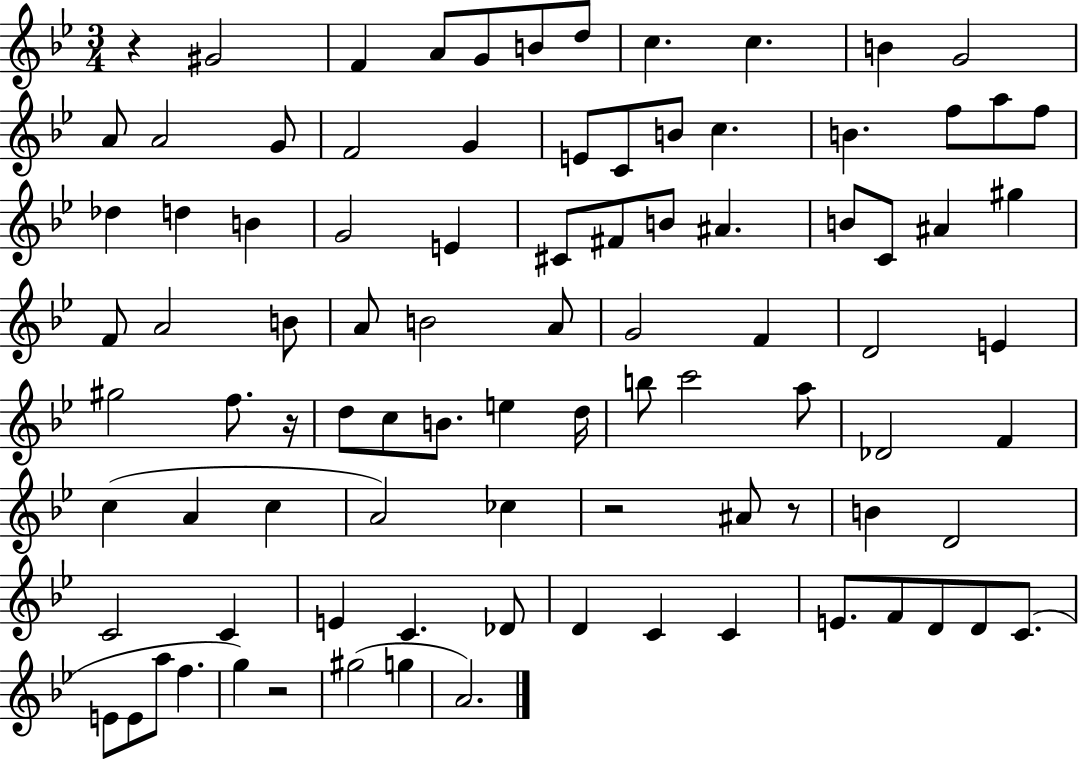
R/q G#4/h F4/q A4/e G4/e B4/e D5/e C5/q. C5/q. B4/q G4/h A4/e A4/h G4/e F4/h G4/q E4/e C4/e B4/e C5/q. B4/q. F5/e A5/e F5/e Db5/q D5/q B4/q G4/h E4/q C#4/e F#4/e B4/e A#4/q. B4/e C4/e A#4/q G#5/q F4/e A4/h B4/e A4/e B4/h A4/e G4/h F4/q D4/h E4/q G#5/h F5/e. R/s D5/e C5/e B4/e. E5/q D5/s B5/e C6/h A5/e Db4/h F4/q C5/q A4/q C5/q A4/h Cb5/q R/h A#4/e R/e B4/q D4/h C4/h C4/q E4/q C4/q. Db4/e D4/q C4/q C4/q E4/e. F4/e D4/e D4/e C4/e. E4/e E4/e A5/e F5/q. G5/q R/h G#5/h G5/q A4/h.